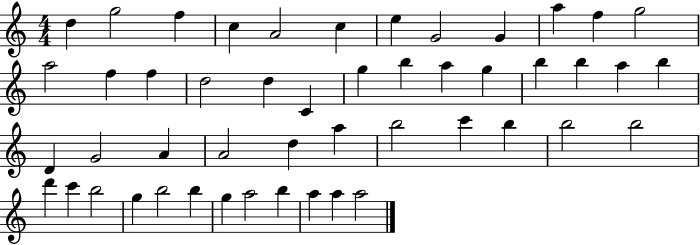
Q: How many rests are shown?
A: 0